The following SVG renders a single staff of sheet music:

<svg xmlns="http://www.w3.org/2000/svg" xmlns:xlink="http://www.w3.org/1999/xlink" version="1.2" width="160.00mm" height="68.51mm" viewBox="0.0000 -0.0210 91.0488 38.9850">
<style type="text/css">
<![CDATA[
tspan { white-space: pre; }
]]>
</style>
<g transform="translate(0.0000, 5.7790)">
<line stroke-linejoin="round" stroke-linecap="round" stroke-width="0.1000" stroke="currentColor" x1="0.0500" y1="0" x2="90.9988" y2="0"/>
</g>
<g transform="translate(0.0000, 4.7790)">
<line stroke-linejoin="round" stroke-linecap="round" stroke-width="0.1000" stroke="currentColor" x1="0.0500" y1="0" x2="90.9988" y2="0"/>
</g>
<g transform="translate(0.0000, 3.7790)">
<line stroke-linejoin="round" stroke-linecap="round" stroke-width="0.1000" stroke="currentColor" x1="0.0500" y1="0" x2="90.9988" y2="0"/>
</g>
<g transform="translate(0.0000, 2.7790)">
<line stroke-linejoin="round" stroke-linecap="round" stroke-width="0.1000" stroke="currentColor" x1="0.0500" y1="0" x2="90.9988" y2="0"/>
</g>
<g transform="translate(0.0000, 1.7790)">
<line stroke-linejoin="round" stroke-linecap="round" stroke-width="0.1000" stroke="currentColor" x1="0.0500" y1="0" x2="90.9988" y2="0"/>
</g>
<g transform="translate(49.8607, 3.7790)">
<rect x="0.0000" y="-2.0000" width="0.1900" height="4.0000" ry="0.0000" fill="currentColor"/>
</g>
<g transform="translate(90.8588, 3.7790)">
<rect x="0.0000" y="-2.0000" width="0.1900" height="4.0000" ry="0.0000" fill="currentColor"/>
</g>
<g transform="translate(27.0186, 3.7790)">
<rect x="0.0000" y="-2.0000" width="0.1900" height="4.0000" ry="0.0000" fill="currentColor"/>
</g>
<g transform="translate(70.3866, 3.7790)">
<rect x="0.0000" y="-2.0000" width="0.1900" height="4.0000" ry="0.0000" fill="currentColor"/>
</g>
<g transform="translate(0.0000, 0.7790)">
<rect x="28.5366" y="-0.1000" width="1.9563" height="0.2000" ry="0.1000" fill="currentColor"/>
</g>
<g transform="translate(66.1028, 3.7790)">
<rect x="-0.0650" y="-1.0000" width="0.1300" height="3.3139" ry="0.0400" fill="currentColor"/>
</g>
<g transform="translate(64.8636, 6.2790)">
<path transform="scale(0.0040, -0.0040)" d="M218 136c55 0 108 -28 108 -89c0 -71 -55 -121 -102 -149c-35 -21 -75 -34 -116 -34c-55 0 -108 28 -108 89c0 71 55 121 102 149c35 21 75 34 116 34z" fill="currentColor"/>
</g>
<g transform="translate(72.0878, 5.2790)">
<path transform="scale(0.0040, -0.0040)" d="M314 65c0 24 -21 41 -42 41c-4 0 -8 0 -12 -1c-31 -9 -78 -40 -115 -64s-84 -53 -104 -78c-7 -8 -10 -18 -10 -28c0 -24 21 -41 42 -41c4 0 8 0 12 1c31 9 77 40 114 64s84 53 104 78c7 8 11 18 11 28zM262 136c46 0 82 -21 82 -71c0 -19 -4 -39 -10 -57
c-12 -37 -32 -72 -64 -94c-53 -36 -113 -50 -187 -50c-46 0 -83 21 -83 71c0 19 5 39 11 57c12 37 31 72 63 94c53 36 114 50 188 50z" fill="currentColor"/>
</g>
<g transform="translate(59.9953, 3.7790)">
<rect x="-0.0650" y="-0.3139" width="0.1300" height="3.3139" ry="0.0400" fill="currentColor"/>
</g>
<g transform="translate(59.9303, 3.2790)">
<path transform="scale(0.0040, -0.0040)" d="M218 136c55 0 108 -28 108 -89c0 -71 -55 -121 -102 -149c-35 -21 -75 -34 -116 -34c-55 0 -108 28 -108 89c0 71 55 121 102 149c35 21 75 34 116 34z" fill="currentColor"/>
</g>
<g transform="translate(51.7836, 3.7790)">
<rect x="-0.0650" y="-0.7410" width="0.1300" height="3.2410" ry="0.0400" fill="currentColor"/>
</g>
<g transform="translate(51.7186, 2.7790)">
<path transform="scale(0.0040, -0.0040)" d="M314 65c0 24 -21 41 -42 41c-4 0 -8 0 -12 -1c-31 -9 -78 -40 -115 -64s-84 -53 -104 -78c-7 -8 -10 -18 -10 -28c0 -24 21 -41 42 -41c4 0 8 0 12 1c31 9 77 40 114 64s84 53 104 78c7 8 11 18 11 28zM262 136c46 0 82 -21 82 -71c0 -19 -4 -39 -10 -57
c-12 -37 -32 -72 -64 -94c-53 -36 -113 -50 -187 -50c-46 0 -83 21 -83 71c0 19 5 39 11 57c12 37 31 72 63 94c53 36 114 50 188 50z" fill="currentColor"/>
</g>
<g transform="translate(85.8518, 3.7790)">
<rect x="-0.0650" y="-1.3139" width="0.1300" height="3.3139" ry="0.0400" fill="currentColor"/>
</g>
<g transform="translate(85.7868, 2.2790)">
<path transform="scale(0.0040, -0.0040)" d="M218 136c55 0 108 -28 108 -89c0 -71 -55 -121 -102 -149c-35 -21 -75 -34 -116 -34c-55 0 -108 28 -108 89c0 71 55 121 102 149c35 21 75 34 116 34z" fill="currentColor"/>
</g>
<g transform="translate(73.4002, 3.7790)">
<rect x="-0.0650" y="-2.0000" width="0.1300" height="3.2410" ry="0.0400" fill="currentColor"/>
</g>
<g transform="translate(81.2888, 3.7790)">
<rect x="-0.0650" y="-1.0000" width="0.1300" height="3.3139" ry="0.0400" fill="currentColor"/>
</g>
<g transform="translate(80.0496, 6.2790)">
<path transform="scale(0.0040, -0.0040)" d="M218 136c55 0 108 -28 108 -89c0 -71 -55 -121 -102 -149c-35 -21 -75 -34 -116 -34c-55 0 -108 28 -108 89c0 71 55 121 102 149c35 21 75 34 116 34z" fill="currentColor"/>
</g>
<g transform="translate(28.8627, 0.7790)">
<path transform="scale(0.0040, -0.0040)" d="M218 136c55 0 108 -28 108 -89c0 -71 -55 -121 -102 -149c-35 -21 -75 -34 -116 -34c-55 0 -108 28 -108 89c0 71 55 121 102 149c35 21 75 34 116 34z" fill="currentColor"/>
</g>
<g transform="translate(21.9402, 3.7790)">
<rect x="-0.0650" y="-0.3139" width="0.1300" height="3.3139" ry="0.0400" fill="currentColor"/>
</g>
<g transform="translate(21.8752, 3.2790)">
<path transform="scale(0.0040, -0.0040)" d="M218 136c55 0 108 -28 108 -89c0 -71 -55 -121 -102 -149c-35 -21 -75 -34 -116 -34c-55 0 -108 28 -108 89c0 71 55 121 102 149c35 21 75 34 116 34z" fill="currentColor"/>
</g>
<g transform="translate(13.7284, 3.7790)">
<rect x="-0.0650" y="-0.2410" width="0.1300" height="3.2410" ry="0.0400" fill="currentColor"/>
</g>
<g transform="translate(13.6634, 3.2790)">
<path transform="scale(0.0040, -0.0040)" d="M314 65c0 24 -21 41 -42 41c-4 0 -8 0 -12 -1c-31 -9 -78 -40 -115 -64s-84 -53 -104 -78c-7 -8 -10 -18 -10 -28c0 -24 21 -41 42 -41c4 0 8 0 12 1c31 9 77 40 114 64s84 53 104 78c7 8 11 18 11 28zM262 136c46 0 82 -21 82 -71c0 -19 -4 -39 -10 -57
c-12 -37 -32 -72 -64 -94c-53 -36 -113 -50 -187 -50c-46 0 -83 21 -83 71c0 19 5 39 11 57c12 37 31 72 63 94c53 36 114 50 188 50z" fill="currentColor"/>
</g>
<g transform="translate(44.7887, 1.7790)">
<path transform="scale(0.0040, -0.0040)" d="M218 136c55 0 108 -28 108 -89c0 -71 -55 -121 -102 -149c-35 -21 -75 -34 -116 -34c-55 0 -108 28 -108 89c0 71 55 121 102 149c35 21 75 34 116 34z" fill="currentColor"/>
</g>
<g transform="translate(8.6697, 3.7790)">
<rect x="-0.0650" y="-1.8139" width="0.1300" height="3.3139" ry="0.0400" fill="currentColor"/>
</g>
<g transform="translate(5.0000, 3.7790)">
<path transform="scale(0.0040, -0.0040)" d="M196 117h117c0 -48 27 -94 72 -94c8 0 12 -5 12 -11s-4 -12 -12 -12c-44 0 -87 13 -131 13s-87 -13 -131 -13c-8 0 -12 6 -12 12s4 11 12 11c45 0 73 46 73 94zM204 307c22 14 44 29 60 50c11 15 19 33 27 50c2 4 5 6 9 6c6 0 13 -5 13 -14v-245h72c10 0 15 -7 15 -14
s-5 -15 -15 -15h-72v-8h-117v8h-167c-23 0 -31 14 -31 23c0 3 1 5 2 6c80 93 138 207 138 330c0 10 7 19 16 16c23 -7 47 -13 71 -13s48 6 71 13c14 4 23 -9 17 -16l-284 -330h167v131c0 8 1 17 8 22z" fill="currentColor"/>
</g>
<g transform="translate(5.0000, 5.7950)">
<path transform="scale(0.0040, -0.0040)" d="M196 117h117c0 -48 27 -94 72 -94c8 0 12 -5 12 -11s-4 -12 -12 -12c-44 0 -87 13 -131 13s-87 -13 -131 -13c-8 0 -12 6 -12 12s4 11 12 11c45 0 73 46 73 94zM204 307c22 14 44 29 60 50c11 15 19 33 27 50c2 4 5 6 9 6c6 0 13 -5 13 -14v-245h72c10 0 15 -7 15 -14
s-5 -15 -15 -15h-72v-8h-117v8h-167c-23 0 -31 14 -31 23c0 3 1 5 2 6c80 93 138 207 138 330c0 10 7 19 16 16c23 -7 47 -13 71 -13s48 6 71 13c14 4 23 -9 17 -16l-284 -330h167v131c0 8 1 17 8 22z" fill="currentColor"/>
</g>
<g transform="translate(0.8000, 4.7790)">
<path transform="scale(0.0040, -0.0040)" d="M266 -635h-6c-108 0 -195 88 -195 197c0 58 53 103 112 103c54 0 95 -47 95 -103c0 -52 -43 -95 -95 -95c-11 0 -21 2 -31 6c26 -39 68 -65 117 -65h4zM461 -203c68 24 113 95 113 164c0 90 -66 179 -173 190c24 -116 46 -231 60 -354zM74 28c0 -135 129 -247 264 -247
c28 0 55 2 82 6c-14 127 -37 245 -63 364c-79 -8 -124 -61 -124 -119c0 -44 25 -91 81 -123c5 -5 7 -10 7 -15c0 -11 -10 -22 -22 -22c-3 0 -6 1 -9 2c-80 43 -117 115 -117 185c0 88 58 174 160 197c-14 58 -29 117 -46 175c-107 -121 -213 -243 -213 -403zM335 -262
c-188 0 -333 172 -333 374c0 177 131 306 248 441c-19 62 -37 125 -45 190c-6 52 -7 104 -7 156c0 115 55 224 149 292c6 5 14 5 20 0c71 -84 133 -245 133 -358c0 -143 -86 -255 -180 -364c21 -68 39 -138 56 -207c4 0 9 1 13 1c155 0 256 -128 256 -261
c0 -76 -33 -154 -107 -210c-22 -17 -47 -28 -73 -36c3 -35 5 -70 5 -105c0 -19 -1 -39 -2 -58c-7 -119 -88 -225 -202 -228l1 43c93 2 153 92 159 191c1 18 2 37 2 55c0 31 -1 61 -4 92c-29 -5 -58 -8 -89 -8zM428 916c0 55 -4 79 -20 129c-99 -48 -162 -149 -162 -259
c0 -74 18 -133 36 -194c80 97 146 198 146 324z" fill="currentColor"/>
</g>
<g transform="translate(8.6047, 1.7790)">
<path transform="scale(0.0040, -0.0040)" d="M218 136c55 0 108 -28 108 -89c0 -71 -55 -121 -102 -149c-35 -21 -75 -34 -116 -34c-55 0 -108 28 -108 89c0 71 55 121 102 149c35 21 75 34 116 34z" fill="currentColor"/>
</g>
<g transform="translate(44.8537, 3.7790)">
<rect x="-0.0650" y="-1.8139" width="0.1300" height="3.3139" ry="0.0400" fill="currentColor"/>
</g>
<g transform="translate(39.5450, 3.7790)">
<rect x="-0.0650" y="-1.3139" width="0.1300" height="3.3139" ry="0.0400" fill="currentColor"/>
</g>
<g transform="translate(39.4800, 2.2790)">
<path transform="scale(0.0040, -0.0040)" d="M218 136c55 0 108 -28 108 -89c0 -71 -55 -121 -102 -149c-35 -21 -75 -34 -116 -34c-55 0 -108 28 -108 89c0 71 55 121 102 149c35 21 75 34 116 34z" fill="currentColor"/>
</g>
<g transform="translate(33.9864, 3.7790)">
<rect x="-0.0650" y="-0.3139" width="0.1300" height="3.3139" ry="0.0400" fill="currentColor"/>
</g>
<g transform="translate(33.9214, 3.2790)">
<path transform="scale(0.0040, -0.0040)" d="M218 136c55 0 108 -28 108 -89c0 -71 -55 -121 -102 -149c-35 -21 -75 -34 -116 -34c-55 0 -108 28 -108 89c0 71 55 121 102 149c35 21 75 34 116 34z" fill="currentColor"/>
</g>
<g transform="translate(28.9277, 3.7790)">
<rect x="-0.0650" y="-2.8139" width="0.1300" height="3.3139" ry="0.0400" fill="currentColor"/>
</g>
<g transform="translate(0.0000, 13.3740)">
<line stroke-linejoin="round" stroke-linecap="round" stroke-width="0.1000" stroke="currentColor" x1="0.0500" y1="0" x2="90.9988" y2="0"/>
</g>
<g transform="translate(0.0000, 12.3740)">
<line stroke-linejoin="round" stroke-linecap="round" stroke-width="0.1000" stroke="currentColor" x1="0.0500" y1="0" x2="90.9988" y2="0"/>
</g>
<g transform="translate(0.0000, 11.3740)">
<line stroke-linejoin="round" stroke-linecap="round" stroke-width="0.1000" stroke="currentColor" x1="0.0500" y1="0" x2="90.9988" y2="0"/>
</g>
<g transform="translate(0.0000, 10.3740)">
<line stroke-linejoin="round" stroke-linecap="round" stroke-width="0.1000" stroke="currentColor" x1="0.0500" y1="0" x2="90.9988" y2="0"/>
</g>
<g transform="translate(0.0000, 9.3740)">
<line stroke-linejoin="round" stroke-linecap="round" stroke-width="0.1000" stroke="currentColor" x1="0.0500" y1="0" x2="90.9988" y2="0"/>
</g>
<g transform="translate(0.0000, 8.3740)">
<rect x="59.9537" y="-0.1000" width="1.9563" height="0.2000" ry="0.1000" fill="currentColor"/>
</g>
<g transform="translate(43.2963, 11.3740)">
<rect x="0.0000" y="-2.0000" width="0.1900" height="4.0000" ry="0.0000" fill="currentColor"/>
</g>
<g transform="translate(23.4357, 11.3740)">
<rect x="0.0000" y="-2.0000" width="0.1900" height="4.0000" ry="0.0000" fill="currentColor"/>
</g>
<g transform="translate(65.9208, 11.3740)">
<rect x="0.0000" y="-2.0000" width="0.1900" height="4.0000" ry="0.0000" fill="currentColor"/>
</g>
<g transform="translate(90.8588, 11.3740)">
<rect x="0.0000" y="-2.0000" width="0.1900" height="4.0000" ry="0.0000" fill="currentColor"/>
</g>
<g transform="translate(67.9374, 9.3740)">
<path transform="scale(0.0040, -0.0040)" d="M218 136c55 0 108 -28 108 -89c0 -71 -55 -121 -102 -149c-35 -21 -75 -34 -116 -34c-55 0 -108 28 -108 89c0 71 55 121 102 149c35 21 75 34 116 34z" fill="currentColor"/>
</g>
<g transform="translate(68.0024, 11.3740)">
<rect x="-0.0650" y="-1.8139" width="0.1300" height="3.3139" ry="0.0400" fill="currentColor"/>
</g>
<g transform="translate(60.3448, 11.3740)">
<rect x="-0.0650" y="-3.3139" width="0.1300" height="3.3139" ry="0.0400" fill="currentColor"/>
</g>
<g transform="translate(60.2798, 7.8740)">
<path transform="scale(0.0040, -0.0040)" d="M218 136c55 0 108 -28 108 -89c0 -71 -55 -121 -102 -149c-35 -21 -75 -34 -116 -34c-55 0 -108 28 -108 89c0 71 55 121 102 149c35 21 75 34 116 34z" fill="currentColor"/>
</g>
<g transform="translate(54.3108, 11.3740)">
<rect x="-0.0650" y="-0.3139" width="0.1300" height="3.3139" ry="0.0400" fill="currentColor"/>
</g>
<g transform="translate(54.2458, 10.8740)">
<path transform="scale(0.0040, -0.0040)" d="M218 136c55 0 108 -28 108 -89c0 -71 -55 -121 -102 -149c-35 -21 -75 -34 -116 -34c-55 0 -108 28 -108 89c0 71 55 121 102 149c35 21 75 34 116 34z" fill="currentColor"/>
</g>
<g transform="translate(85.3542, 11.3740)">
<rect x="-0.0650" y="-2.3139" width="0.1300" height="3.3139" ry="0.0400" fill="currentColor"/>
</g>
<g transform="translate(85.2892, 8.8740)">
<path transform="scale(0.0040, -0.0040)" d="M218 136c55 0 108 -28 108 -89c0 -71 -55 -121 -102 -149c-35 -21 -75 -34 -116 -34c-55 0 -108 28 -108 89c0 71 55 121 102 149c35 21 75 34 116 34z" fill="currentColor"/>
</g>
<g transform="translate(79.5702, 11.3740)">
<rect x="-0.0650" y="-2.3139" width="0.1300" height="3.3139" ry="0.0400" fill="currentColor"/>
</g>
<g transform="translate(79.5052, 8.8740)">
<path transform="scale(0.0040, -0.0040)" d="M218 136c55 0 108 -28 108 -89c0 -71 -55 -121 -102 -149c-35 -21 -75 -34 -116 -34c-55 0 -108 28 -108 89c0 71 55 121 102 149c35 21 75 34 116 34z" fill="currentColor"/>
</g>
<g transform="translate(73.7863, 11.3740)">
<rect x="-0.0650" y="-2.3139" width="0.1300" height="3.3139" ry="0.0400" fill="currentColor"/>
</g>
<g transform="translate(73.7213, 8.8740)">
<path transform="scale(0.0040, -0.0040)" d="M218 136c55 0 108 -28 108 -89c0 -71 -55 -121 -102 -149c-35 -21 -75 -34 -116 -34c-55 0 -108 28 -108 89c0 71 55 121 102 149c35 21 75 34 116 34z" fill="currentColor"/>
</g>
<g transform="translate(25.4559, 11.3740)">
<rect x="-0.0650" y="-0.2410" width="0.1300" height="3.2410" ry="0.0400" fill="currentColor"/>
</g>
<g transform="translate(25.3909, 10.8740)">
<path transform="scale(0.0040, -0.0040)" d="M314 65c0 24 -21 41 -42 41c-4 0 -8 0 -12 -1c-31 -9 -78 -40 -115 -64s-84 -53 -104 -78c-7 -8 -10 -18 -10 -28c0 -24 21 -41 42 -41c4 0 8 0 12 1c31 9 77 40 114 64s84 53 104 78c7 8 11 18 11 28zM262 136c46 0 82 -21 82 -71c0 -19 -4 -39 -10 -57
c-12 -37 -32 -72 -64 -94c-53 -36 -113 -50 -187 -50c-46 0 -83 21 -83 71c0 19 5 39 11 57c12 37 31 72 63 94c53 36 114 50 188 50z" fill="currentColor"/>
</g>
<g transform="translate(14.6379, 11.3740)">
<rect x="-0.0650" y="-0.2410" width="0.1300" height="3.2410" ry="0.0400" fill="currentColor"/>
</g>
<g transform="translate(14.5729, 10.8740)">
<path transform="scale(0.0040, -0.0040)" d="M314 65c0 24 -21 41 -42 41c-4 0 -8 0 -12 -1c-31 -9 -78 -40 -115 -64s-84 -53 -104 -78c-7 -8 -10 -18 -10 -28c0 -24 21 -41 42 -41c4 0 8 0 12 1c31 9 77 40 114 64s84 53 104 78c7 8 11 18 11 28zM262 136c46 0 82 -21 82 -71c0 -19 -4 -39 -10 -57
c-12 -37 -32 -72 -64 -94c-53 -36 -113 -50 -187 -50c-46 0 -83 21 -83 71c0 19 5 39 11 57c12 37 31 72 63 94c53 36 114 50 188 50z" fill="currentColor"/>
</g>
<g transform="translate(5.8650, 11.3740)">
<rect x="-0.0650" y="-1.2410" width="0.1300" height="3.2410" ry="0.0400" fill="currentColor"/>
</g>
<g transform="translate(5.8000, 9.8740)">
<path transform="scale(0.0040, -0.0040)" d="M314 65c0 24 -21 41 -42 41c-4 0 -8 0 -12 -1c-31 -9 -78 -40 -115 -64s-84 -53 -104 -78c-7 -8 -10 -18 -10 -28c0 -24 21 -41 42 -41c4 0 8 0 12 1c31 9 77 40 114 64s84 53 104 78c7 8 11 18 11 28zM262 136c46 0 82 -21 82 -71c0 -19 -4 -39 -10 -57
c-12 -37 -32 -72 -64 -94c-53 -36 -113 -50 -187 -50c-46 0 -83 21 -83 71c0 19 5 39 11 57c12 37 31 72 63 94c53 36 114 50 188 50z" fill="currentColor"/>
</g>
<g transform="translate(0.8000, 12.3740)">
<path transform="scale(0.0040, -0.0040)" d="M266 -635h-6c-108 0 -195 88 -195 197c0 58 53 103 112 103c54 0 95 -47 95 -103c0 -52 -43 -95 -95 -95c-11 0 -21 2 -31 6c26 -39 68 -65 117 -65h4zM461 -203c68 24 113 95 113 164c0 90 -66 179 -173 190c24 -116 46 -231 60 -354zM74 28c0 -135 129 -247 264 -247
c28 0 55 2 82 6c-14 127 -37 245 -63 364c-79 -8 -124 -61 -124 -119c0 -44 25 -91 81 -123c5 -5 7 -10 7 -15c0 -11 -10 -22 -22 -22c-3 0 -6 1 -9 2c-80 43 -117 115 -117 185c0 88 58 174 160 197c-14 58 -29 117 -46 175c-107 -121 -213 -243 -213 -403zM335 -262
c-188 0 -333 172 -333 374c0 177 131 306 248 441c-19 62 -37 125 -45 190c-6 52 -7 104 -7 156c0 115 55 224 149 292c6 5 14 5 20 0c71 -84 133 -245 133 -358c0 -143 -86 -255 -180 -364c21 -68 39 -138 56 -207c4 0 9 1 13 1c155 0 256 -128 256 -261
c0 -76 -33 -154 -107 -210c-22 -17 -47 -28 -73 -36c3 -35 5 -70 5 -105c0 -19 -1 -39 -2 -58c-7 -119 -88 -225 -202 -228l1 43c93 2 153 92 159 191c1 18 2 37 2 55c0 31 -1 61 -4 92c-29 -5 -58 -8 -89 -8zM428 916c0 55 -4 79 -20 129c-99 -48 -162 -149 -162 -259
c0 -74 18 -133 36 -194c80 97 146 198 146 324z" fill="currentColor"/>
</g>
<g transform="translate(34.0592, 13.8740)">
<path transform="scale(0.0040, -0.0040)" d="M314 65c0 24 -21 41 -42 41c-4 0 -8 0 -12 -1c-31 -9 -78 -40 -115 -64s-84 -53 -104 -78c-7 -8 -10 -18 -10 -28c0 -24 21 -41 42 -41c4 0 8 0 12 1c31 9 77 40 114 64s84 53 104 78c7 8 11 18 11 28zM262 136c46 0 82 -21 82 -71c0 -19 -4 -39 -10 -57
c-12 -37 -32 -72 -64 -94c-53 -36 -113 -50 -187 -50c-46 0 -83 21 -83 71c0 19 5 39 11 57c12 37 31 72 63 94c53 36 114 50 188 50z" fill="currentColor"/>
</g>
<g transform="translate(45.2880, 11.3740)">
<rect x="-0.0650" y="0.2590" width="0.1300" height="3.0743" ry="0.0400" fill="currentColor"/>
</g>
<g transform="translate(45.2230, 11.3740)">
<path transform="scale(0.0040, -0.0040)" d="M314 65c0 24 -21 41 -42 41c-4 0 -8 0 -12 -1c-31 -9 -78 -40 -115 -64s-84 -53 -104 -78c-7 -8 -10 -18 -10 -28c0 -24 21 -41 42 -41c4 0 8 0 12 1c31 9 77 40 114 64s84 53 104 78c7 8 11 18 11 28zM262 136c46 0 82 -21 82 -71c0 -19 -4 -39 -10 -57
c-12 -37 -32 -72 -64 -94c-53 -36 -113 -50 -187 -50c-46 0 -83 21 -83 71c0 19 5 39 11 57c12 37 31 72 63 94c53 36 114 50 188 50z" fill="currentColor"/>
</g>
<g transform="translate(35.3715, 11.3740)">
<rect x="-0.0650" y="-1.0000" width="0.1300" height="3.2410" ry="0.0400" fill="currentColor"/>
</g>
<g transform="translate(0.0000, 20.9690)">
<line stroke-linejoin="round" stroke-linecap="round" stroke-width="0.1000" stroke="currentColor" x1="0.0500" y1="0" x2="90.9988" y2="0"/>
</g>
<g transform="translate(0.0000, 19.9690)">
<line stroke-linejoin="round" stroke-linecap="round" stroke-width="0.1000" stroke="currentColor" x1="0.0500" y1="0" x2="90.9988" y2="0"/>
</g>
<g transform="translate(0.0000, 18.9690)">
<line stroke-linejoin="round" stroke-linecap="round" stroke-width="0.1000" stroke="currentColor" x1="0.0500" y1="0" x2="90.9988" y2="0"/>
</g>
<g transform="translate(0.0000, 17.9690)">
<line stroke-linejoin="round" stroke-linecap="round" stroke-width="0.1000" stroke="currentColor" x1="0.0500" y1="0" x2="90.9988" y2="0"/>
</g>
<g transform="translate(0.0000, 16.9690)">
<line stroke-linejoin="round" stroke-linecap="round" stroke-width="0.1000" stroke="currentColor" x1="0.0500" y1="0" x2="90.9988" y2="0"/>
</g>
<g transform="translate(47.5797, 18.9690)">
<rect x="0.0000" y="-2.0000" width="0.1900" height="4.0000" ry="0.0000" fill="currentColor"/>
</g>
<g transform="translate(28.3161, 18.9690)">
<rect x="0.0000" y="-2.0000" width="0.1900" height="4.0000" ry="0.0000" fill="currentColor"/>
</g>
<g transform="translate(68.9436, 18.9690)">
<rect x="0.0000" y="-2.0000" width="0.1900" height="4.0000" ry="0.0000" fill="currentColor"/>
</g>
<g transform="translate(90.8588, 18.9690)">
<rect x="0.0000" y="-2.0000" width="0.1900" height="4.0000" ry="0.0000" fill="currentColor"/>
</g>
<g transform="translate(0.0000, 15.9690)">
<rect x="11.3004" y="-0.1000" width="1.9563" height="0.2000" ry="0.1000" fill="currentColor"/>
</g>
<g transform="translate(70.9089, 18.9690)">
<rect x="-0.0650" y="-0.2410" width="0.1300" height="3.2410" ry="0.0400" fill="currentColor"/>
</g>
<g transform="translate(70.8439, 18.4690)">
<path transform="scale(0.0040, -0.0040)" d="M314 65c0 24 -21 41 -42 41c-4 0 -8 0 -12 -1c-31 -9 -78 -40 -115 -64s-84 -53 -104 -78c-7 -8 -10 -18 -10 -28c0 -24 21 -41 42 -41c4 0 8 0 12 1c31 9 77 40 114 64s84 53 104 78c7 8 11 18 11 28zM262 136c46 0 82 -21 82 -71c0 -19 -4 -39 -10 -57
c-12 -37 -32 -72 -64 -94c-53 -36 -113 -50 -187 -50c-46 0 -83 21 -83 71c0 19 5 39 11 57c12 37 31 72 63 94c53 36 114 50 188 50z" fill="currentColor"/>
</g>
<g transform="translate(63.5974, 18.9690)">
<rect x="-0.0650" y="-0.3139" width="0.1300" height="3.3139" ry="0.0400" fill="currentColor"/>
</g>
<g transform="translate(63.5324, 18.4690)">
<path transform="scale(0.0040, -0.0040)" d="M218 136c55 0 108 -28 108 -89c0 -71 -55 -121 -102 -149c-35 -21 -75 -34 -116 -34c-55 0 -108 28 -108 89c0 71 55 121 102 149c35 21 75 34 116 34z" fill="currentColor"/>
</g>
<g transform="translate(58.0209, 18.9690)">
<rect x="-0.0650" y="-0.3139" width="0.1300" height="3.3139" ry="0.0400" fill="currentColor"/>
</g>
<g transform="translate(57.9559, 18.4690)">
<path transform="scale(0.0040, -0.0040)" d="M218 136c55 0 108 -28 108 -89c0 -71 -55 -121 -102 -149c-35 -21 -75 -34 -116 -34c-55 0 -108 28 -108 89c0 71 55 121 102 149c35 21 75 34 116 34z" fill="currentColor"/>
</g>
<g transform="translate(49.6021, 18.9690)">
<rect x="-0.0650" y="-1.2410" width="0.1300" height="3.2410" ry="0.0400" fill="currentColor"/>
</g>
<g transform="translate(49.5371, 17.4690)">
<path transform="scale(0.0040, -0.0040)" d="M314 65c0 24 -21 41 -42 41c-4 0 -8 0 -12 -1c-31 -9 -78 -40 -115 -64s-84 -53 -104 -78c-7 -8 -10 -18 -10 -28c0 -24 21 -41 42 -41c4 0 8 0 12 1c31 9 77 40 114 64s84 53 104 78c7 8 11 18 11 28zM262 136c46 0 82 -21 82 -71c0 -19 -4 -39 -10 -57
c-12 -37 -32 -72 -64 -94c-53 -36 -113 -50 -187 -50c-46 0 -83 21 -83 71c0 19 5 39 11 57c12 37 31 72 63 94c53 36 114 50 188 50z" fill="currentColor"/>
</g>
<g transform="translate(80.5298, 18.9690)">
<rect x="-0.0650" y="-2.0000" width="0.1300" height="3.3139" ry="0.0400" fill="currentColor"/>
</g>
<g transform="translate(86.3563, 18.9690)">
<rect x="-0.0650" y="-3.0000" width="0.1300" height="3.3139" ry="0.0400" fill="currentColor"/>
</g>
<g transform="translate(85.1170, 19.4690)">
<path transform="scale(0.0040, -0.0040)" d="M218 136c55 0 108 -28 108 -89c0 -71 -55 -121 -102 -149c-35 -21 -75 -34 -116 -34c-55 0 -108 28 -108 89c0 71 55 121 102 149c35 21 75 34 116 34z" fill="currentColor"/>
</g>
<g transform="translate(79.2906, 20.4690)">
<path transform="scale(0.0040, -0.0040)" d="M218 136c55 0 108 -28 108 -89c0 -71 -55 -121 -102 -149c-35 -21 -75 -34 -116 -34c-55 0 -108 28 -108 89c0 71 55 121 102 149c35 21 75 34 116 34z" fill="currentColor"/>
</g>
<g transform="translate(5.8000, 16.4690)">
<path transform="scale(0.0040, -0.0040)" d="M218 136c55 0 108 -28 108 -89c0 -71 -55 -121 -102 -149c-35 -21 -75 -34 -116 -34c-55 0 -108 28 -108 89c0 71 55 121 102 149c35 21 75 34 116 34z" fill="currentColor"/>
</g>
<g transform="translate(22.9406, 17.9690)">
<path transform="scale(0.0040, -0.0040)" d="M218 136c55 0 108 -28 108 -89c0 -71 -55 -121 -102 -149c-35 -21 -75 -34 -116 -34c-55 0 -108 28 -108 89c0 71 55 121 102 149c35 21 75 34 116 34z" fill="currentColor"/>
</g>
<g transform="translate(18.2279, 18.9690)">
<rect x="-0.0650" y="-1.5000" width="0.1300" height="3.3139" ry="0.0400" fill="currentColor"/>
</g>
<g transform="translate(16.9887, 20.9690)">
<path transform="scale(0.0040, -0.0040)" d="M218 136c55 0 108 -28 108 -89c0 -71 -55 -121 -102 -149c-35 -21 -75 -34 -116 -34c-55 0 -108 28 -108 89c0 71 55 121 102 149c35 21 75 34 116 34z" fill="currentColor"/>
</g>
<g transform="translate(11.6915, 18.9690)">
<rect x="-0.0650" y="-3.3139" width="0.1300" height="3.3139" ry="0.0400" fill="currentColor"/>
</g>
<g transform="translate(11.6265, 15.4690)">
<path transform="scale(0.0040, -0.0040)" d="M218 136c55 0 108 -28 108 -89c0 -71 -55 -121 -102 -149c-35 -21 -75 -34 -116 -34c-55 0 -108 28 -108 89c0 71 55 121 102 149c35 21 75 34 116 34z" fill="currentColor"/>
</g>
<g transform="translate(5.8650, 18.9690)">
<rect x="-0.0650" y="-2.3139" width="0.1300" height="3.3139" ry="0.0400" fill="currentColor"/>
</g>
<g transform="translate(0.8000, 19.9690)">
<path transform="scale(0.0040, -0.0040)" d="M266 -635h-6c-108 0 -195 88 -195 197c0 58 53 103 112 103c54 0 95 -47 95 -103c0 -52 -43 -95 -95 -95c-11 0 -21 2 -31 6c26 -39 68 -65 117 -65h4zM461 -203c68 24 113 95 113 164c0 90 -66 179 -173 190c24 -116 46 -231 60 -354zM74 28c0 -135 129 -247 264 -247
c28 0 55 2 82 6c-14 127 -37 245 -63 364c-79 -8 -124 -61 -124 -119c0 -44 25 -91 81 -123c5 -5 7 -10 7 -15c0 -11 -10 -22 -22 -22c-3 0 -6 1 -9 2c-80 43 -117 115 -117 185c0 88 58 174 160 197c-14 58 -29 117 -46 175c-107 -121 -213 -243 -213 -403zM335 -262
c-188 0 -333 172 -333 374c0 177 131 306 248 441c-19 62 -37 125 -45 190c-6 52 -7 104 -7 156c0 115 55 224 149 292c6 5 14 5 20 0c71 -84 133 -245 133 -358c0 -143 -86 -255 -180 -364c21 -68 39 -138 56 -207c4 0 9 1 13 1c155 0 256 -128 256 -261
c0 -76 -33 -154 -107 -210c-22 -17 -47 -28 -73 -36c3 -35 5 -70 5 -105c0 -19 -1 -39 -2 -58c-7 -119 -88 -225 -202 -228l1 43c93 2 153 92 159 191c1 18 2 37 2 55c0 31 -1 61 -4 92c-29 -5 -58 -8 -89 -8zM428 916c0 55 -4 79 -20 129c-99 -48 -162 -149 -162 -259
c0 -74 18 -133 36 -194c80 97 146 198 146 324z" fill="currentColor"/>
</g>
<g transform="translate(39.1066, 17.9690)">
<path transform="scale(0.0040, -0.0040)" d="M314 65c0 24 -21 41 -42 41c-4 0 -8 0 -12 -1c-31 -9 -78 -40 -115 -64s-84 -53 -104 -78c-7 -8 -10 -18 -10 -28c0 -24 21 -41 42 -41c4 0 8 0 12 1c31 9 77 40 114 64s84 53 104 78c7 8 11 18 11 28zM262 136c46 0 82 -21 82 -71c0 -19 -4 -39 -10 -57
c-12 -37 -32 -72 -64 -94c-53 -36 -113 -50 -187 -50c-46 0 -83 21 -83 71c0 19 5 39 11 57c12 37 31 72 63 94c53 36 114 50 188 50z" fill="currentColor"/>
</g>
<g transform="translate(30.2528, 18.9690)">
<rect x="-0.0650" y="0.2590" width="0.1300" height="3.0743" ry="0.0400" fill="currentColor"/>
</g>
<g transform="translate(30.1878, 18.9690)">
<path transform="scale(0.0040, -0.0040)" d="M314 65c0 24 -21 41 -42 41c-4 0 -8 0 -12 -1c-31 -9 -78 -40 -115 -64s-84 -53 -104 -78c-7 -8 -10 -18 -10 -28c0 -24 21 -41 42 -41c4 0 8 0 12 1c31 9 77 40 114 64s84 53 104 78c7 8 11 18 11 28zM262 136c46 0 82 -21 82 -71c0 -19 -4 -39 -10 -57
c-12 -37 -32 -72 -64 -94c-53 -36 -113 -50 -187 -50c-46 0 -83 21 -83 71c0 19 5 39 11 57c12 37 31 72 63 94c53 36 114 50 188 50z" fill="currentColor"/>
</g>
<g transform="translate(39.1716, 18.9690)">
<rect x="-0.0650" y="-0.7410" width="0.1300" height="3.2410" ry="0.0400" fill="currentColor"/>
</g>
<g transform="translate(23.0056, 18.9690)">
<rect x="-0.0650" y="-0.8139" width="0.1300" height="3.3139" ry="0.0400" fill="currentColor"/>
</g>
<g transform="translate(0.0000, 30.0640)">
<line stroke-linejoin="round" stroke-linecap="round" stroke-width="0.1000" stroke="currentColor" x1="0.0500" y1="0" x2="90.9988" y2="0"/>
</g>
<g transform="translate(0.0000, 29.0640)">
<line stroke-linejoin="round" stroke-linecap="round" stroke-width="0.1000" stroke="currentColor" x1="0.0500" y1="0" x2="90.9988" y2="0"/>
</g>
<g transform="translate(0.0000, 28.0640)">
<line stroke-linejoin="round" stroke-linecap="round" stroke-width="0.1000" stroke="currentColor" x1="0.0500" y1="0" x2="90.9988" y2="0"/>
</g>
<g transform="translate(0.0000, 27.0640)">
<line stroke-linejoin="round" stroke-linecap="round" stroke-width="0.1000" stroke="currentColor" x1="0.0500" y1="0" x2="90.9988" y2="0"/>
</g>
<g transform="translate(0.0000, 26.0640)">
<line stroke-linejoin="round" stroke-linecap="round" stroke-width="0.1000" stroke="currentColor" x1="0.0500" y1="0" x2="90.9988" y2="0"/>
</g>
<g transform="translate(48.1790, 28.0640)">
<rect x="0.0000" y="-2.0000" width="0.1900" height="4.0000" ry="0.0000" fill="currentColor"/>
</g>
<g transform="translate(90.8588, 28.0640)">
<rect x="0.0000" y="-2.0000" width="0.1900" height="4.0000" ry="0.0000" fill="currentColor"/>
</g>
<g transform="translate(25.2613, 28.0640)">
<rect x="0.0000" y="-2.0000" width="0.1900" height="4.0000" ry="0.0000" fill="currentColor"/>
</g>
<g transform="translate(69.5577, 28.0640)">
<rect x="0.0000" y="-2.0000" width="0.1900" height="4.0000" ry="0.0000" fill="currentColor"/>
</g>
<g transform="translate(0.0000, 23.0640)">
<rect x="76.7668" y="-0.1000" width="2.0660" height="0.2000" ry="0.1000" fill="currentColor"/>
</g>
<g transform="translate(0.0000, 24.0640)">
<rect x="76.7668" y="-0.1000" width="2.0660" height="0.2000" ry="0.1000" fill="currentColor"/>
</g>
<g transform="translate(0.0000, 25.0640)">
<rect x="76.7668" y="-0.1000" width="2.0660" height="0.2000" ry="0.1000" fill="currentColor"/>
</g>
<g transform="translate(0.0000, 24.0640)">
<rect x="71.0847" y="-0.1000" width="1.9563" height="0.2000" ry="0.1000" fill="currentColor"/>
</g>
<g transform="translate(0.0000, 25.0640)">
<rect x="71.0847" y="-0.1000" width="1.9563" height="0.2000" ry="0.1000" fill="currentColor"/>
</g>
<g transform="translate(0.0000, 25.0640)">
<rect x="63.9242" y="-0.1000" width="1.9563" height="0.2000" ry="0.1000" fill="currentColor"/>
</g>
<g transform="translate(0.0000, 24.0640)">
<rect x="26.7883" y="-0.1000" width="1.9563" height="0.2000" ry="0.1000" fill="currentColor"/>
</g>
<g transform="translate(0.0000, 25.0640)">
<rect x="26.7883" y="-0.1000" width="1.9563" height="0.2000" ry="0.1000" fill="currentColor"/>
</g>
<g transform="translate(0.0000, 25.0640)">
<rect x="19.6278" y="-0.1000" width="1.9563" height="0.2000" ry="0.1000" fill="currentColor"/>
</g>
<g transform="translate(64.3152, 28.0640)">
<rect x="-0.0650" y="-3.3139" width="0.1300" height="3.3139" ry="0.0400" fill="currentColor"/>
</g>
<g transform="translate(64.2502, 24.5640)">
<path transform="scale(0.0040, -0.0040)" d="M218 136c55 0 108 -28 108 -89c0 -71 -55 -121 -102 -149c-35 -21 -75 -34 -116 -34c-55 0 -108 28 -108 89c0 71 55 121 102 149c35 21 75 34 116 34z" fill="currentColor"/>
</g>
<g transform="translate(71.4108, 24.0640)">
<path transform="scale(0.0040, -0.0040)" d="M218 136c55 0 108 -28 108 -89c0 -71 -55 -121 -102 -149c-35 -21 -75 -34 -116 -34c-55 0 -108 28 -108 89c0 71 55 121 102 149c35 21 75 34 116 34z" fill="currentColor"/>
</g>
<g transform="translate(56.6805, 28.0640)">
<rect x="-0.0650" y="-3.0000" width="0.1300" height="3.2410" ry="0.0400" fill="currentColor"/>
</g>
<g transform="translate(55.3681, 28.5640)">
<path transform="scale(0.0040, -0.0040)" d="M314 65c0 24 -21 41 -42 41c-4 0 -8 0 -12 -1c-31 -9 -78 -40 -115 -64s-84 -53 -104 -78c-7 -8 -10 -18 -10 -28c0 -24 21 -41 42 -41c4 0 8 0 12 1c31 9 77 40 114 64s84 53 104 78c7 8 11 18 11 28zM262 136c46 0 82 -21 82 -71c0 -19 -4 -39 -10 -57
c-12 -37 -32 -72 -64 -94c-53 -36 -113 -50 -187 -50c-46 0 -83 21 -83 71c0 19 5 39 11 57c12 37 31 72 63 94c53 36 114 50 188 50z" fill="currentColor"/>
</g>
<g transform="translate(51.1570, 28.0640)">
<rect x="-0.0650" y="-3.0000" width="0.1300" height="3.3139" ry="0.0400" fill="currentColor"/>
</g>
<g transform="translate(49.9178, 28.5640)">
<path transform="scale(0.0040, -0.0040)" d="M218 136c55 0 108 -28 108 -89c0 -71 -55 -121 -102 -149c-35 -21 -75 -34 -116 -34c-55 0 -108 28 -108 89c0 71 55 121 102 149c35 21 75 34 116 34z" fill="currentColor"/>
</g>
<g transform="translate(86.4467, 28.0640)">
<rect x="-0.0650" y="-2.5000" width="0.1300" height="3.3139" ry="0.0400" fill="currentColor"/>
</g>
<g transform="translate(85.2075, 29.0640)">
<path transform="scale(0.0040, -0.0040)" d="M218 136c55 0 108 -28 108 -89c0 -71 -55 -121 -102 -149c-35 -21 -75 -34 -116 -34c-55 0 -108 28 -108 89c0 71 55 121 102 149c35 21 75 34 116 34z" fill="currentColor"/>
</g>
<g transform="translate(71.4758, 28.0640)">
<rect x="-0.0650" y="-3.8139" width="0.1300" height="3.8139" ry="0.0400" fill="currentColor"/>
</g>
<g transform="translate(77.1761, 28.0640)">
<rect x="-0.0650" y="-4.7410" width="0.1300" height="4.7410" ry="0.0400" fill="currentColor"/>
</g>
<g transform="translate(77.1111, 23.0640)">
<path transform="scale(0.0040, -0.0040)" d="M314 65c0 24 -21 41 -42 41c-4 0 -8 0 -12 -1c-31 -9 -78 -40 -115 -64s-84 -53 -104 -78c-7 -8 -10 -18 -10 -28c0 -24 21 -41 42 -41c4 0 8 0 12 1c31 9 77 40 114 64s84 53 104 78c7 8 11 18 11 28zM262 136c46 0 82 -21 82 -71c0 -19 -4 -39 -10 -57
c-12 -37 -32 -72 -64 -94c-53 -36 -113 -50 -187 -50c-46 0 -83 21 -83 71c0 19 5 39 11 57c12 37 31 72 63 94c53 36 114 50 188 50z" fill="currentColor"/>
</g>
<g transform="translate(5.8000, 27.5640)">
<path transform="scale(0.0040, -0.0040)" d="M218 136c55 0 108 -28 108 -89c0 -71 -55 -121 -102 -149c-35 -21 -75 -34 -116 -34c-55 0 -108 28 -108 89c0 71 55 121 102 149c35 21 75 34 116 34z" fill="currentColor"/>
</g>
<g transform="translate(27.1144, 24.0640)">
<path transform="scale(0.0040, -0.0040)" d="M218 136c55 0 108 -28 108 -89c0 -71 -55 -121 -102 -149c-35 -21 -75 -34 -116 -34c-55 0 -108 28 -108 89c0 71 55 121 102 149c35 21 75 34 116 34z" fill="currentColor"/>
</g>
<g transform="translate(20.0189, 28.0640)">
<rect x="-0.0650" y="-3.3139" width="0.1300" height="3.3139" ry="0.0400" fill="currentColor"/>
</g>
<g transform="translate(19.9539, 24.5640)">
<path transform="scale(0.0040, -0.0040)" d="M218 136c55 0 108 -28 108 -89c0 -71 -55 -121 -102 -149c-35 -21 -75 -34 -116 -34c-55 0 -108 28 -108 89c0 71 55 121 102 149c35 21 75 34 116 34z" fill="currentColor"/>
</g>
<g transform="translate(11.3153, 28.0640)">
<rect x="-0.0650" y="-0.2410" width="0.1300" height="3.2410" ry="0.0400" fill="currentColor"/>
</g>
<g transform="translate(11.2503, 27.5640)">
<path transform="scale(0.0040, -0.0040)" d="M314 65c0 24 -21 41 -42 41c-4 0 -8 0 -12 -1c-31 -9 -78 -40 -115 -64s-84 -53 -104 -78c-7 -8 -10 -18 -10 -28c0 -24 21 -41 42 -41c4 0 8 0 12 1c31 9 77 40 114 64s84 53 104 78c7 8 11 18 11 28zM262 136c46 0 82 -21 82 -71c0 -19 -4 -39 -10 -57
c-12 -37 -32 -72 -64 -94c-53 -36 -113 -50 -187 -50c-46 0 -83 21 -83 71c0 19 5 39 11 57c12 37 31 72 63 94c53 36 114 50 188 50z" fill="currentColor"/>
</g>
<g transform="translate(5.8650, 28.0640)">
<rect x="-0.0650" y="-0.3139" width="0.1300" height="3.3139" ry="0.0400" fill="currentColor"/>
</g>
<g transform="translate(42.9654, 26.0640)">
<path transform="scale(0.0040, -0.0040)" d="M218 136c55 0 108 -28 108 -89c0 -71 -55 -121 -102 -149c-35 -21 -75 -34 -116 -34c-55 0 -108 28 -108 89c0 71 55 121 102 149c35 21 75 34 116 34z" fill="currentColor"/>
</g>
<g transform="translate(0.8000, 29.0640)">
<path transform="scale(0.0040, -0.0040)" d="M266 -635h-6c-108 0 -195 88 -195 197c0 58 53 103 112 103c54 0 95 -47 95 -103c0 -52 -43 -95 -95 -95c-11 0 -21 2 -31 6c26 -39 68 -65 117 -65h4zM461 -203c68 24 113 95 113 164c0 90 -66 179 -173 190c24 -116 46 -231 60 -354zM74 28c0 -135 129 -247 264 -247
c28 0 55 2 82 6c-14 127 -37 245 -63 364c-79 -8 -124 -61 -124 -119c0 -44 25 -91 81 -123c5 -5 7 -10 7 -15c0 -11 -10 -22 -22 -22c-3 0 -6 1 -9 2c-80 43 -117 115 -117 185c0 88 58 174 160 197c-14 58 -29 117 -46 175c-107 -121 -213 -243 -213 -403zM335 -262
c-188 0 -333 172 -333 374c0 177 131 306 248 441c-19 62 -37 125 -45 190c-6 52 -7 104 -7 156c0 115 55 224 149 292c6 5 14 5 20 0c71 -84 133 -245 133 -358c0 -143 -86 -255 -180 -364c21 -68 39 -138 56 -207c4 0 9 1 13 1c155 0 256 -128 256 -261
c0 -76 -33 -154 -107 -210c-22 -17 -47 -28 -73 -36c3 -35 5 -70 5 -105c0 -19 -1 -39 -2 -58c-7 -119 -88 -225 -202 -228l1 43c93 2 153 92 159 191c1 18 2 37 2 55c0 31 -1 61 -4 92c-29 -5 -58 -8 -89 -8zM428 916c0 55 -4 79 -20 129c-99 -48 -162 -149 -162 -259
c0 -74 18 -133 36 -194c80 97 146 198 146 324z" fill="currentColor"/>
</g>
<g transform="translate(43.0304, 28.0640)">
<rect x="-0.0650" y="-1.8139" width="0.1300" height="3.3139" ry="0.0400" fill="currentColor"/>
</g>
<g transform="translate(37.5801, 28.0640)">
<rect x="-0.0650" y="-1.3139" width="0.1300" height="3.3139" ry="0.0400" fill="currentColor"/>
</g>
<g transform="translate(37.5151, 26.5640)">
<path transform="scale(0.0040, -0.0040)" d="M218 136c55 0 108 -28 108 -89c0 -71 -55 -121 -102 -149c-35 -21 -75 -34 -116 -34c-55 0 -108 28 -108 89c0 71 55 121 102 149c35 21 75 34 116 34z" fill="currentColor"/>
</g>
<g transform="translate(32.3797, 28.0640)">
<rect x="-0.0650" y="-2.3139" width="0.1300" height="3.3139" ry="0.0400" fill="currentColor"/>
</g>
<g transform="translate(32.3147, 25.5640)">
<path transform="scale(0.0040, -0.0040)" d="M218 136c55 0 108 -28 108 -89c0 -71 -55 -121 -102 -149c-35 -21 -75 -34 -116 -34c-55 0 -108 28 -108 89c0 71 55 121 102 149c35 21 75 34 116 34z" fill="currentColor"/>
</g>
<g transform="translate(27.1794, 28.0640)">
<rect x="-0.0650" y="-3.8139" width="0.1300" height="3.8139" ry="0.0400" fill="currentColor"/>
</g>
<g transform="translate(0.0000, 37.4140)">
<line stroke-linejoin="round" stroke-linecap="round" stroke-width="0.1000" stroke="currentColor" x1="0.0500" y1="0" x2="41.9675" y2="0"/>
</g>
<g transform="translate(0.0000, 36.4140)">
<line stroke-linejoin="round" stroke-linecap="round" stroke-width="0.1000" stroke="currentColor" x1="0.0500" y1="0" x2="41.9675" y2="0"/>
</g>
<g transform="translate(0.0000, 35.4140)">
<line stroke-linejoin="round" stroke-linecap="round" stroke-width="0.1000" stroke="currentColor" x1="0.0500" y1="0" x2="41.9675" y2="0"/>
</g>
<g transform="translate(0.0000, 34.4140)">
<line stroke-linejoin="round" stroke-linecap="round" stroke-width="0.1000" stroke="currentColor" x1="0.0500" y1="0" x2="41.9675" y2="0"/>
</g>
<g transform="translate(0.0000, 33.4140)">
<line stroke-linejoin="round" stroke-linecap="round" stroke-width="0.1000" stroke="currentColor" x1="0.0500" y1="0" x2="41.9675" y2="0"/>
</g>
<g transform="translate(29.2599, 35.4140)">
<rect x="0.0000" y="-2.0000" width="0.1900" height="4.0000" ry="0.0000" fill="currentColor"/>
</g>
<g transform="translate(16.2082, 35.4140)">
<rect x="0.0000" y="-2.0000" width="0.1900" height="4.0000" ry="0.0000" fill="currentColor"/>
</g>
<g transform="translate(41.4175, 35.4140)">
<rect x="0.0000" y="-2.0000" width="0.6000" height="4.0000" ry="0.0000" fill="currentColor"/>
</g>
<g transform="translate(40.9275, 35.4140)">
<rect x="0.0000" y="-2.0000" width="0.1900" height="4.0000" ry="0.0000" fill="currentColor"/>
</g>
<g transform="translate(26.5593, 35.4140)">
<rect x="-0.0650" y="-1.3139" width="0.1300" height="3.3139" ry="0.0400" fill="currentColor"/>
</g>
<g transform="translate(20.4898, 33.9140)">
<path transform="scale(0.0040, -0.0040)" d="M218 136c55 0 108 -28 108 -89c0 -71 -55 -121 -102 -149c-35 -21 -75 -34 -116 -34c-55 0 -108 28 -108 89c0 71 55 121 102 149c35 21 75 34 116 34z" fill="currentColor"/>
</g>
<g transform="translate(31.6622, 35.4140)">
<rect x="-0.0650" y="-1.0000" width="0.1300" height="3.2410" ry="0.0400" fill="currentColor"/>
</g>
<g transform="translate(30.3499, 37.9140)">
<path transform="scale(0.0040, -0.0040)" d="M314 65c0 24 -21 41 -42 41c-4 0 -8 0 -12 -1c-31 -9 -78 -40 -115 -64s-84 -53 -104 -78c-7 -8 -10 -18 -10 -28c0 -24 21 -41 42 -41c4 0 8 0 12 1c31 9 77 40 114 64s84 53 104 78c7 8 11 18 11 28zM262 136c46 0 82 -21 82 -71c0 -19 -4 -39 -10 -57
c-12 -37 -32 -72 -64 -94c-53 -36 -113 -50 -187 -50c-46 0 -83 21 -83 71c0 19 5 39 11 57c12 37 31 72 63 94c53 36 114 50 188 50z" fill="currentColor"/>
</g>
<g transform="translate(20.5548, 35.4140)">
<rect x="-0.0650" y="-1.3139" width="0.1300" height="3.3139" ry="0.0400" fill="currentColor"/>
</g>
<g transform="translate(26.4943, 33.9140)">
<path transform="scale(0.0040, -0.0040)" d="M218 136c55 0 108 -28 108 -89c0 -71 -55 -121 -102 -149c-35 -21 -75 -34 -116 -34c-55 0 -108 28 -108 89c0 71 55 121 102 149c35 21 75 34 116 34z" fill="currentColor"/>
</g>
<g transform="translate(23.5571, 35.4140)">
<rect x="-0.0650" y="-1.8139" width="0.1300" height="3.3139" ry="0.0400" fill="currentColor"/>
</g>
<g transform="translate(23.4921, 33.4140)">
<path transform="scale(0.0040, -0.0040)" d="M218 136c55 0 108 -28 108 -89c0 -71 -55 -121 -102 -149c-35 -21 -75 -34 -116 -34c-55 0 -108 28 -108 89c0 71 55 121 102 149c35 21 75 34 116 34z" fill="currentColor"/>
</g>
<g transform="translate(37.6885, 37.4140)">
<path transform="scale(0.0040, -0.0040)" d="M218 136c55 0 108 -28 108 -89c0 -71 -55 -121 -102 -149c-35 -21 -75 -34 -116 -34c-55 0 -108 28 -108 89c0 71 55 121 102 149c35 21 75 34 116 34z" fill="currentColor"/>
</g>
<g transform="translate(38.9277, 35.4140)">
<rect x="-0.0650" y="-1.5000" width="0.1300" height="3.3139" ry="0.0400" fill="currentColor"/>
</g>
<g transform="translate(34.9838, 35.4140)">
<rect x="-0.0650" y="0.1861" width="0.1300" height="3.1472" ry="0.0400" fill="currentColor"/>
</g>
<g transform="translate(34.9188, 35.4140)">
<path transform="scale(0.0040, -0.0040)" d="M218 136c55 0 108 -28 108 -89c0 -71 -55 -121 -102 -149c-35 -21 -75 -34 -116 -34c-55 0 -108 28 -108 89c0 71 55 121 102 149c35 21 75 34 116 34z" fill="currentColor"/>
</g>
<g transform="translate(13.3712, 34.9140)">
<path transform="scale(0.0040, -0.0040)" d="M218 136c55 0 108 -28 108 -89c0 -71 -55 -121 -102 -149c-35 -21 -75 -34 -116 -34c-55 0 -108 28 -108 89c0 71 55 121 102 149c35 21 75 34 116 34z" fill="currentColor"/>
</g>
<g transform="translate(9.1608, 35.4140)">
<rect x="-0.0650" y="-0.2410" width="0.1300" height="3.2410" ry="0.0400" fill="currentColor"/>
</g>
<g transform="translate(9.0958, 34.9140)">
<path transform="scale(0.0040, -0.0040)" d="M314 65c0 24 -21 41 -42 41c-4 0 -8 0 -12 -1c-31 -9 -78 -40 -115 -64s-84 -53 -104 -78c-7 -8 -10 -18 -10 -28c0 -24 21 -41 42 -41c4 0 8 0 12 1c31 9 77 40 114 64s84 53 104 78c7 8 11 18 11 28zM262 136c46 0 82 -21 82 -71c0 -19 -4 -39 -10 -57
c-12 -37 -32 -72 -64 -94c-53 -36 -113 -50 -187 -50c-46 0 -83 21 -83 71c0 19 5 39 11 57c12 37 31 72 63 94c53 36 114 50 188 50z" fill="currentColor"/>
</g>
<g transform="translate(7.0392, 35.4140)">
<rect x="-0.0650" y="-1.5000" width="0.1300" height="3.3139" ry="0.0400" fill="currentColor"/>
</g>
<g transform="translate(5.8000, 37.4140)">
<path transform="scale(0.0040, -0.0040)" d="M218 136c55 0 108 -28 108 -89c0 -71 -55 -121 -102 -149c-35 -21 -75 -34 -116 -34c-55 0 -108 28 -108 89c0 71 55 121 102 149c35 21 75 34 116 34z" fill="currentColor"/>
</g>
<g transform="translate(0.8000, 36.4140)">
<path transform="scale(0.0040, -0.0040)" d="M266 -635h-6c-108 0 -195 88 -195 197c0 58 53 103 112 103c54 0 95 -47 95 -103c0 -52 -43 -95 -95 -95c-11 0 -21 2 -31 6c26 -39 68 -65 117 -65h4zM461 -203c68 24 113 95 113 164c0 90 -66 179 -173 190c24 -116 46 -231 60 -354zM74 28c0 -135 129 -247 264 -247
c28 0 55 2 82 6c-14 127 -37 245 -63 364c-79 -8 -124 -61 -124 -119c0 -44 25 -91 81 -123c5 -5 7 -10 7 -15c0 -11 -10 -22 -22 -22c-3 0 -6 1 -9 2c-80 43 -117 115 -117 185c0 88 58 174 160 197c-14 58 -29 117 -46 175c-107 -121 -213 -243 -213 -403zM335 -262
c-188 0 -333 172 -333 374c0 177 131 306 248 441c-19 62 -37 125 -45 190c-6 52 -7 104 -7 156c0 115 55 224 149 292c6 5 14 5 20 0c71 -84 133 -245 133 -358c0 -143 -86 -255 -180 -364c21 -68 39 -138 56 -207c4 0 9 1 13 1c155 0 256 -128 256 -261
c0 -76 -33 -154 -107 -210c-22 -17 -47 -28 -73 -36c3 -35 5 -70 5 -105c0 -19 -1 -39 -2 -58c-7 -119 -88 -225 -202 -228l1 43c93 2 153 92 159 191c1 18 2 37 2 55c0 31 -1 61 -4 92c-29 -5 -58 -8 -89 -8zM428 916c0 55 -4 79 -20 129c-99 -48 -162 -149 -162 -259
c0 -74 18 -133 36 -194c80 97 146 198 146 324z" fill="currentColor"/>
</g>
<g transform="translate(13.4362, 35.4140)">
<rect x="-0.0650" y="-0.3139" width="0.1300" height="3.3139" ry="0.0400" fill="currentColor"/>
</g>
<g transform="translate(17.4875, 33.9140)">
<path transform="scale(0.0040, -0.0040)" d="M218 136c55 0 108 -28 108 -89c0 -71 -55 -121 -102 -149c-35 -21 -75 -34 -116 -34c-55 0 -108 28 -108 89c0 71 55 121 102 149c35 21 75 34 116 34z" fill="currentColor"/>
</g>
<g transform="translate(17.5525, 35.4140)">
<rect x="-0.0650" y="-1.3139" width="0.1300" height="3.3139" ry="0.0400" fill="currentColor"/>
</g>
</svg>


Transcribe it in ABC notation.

X:1
T:
M:4/4
L:1/8
K:C
f2 c4 c2 | a2 c2 e2 f2 | d4 c2 D2 | F4 D2 e2 |
e4 c4 | c4 D4 | B4 c2 b2 | f2 g2 g2 g2 |
g2 b2 E2 d2 | B4 d4 | e4 c2 c2 | c4 F2 A2 |
c2 c4 b2 | c'2 g2 e2 f2 | A2 A4 b2 | c'2 e'4 G2 |
E2 c4 c2 | e2 e2 f2 e2 | D4 B2 E2 |]